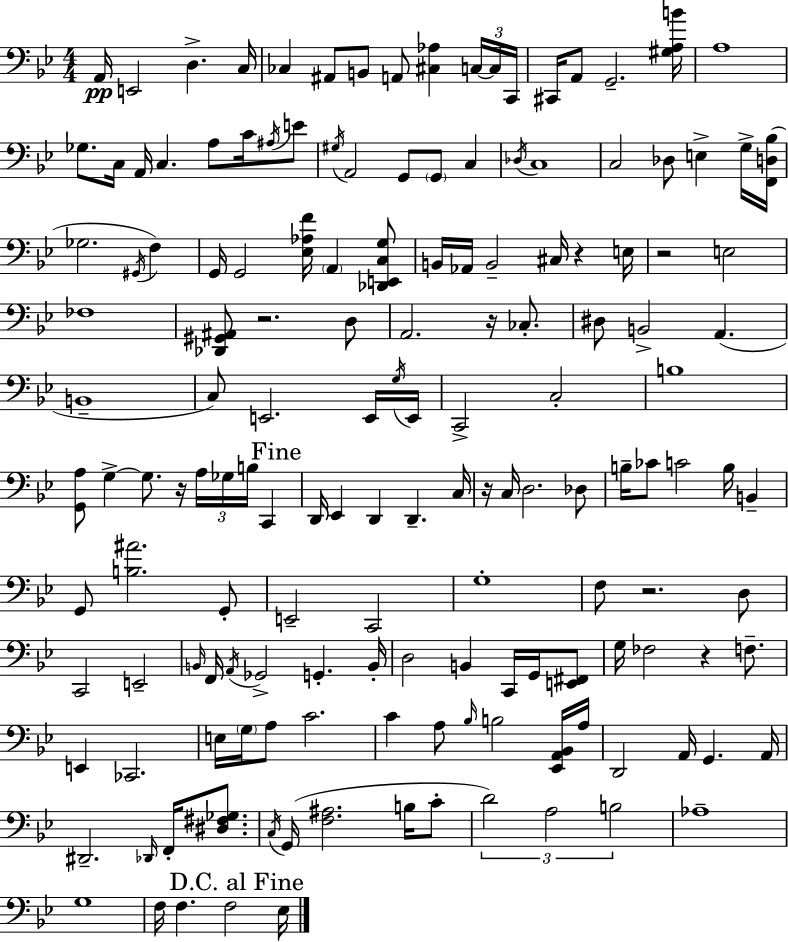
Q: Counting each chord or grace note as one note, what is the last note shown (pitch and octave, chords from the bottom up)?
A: Eb3